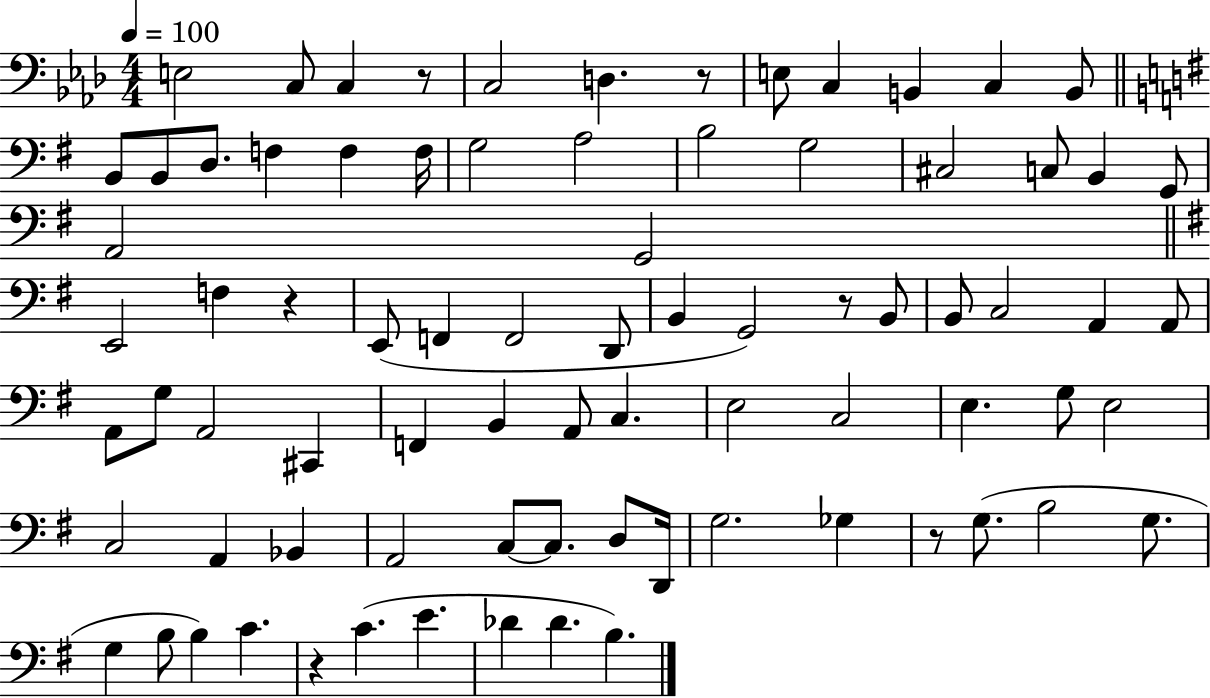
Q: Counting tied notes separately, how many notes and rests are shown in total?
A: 80